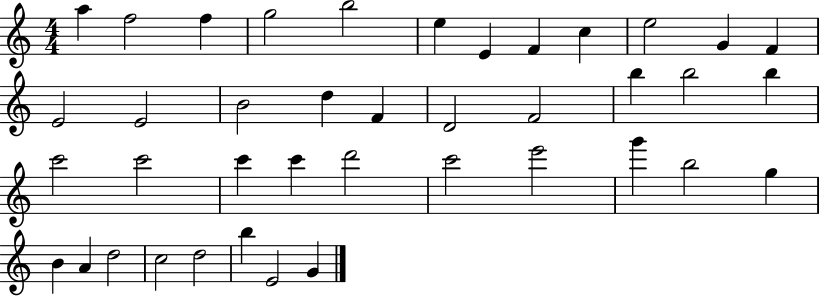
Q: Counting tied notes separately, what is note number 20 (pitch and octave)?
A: B5